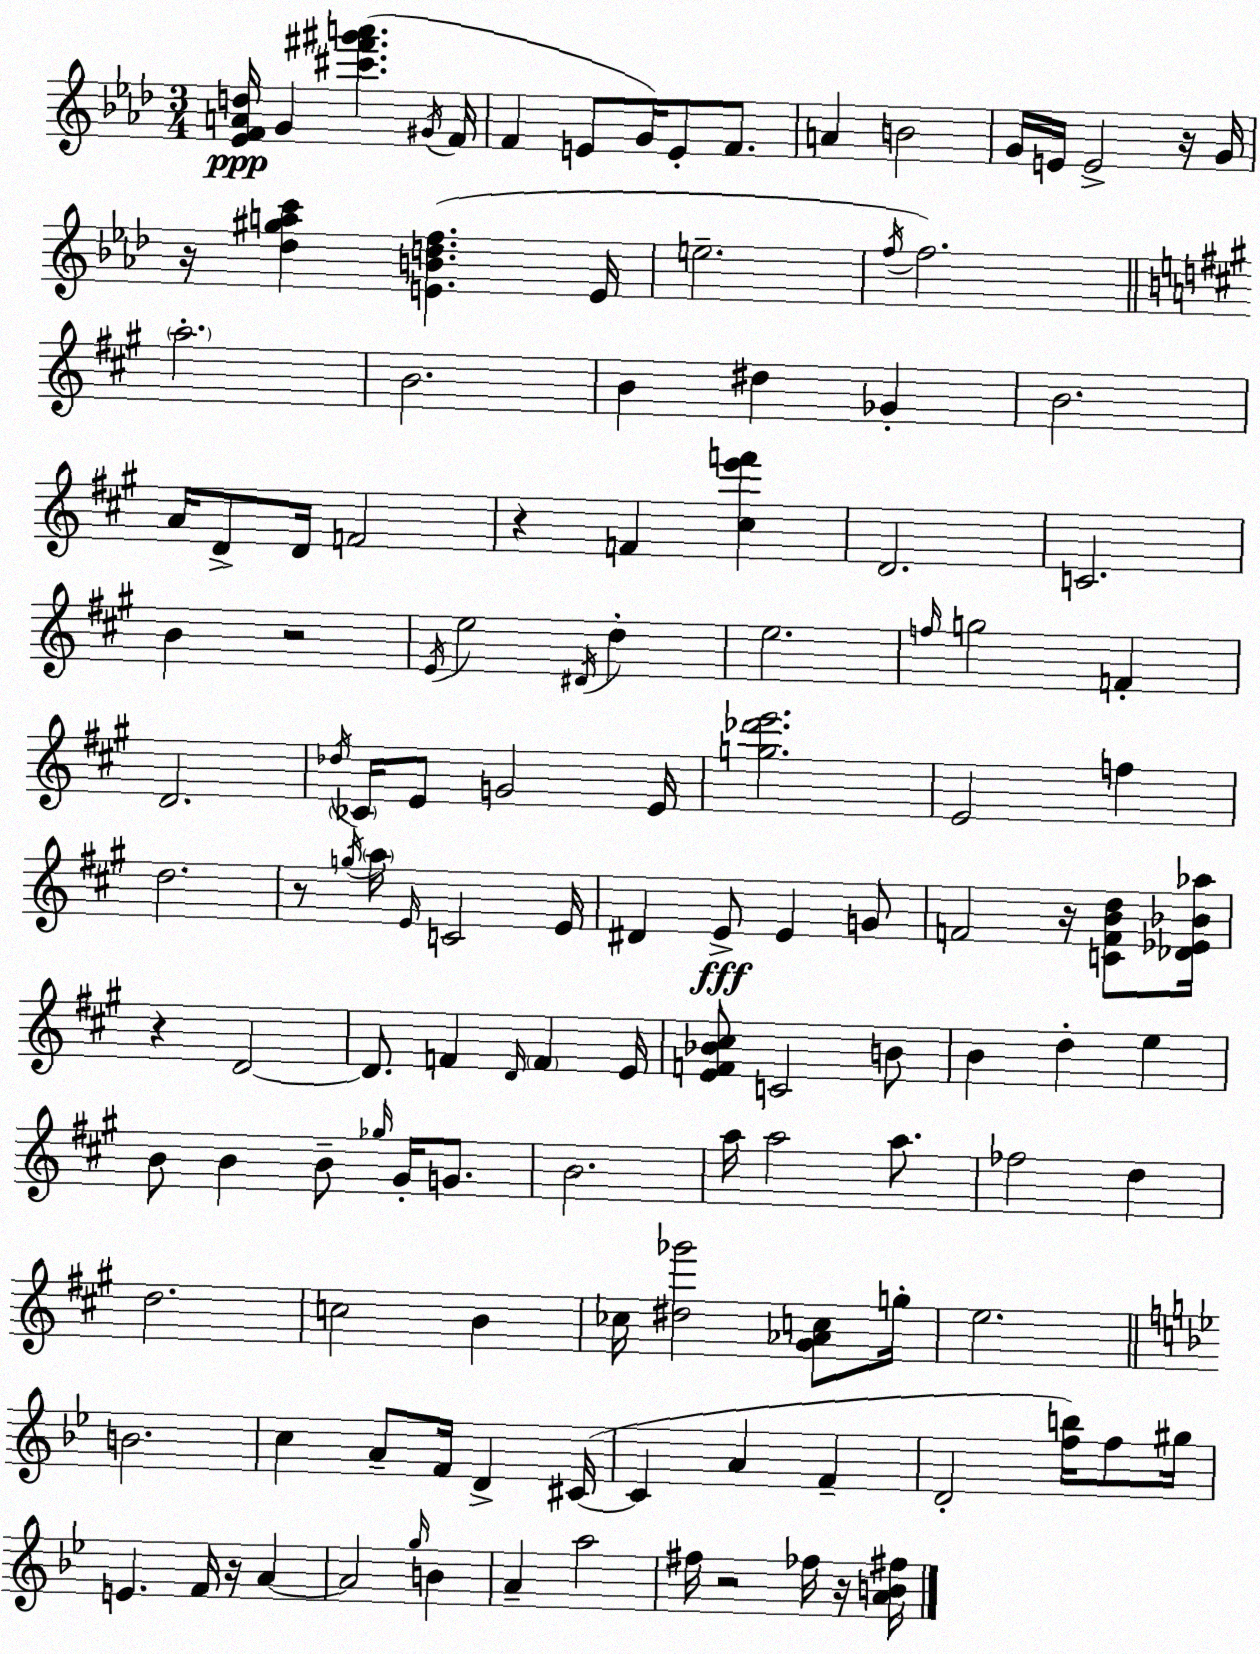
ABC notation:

X:1
T:
M:3/4
L:1/8
K:Fm
!ppp![EF=A=d]/2 G2 ([^c'^f'^g'=a']3 {/^G/2} =F/2 | F2 =E G/2) .=E F3/2 | =A2 =B4 | G/2 =E/2 !accent!=E4 z/2 G/2 |
z/2 [d^g=ac']2 ([=E=B=df]3 =E/2 | !tenuto!=e6 | {/f/2} f6) ||
K:A
.a6 | B6 | B2 ^d2 ._G2 | B6 |
A/2 !accent!D D/2 =F4 | z2 =F2 [ce'=f']2 | D6 | =C6 |
B2 z4 | {/E/2} e4 {/^D/2} .=d2 | e6 | {=f/2} =g4 .=F2 |
D6 | {/_d/2} _C/2 E =G4 E/2 | [=g_d'e']6 | E4 =f2 |
d6 | z {/=g/2} a/2 {E/2} =C4 E/2 | ^D2 !fff!!accent!E E2 =G | =F4 z/2 [=C=FBd] [_D_E_B_a]/2 |
z2 D4- | D3/2 =F2 {D/2} =F2 E/2 | [E=F_Bc] =C4 =B | B2 .d2 e2 |
B B2 !tenuto!B {_g/2} .^G/2 =G3/2 | B6 | a/2 a4 a3/2 | _f4 d2 |
d6 | =c4 B2 | _c/2 [^d_g']4 [^G_A=c] .=g/2 | e6 ||
K:Gm
=B6 | c2 !tenuto!A F/2 !accent!D2 (^C/2- | ^C2 A2 !tenuto!F2 | .D4 [f=b]/2) f ^g/2 |
=E3 F/2 z/2 A2- | A4 {g/2} =B2 | !tenuto!A2 a4 | ^f/2 z4 _f/2 z/2 [A=B^f]/2 |]